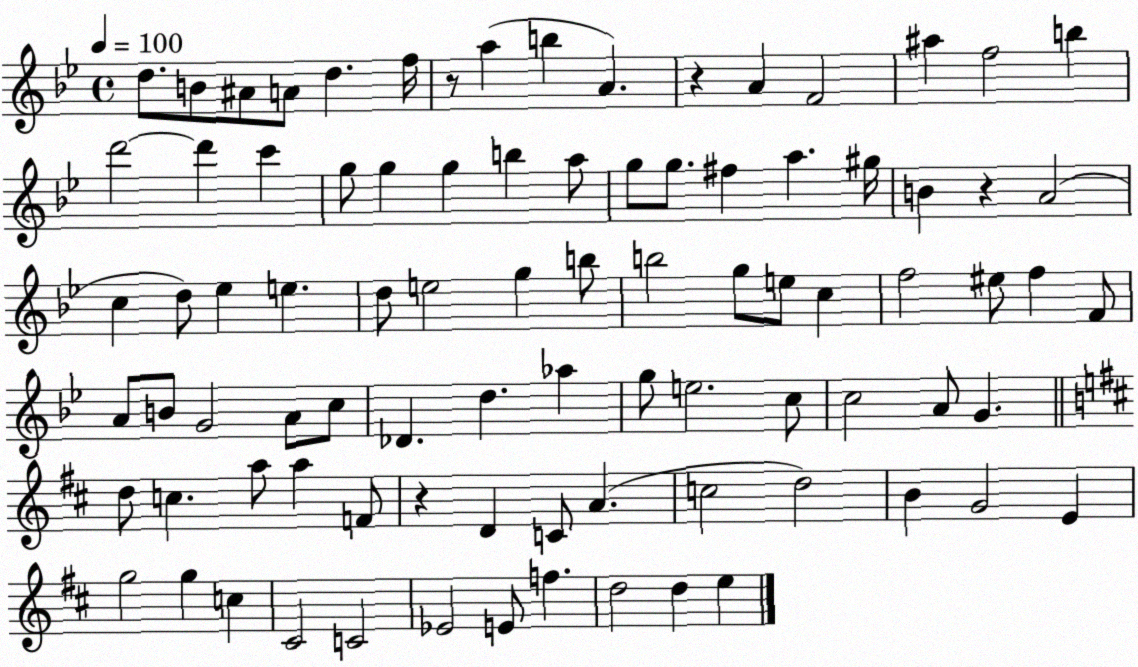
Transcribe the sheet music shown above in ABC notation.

X:1
T:
M:C
L:1/8
Q:1/4=100
K:Bb
d3/2 =B ^A =A d3 f/2 | z (a2 =b2 A3) | z2 A2 F4 | ^a2 f4 =b2 |
d'4- d'2 c'2 | g g2 g2 =b2 a | g g3/2 ^f2 a3 ^g/2 | =B2 z2 (A4 |
c2 d) e2 =e3 | d =e4 g2 =b | =b4 g =e c2 | f4 ^e f2 F |
A =B G4 A c | _D3 =d3 _a2 | g =e6 c | c4 A G3 ||
K:D
d =c3 a a2 =F | z2 D2 =C (A3 | =c4 d4) | B2 G4 E2 |
g4 g2 =c2 | C4 =C4 | _E4 =E =f3 | d4 d2 e2 |]